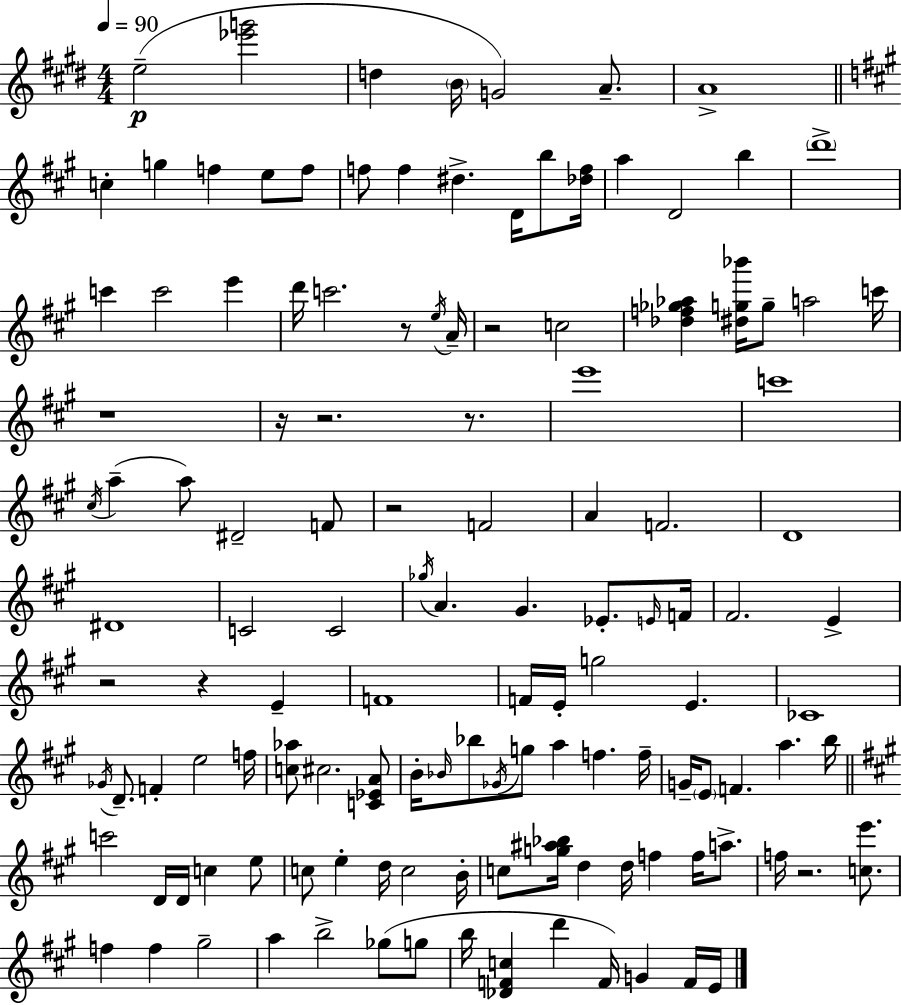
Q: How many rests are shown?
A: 10